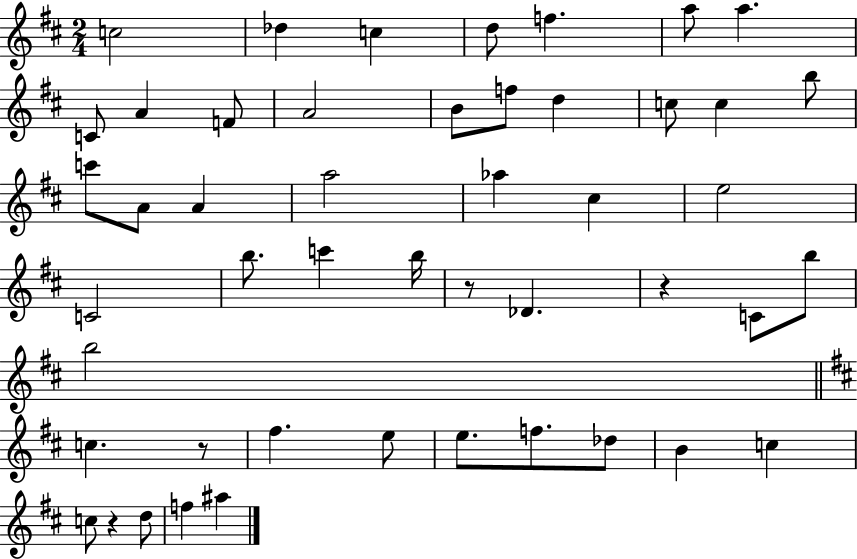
X:1
T:
M:2/4
L:1/8
K:D
=c4 | _d2 =c2 | d =f3 | a a3 |
=C A2 =F | A4 | B =f d2 | =c =c2 b |
=c' A A2 | a4 | _a2 c2 | e4 |
=C4 | b3/2 =c'2 b/2 | z _D3 | z2 =C b |
b4 ||
K:D
=c3 z | f3 e | e3/2 =f3/2 _d | B2 =c2 |
=c z2 d | =f2 ^a2 |]